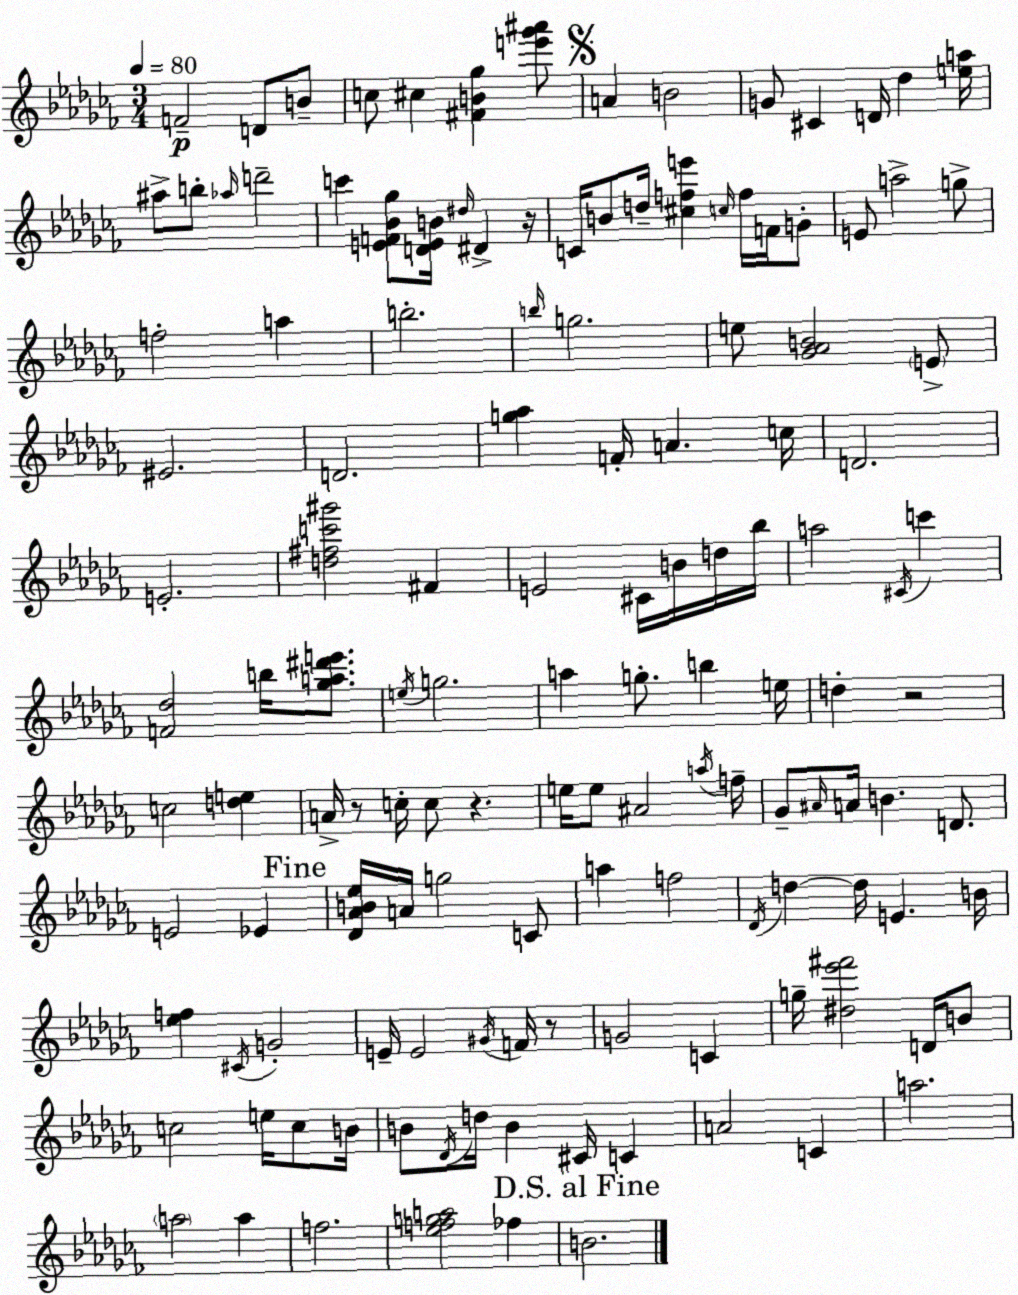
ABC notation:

X:1
T:
M:3/4
L:1/8
Q:1/4=80
K:Abm
!p!!tenuto!=F4 =D !tenuto!=B | =c ^c2 [^F=Bg]2 [=e'g'^a'] !segno!| =A2 =B4 | =G ^C2 =D/2 _d2 [=e=a]/2 |
!accent!^a .=b {_a/2} !tenuto!=d'4 | =c'2 [=E=FBg] [=D=E=B]/2 {^d/2} !accent!^D2 z/2 | =C/2 =B !tenuto!=d/2 [^c=f=e']2 {=c/2} =f/2 =F/2 .=G | =E !accent!=a4 !accent!=g |
.=f4 =a2 | .=b6 | {=b/2} =g6 | =e [GA=B]4 !accent!=E |
^E6 | =D6 | [=ga]2 .=F/2 =A3 =c/2 | =D6 |
.=E6 | [=d^f=c'^g']4 ^F2 | =E4 ^C/2 =B/2 =d/2 _b/2 | =a4 {/^C/2} =c'2 |
[=Fd]4 =b/2 [g=a^d'=e']3/2 | {/=e/2} =g6 | =a2 .=g3/2 =b2 =e/2 | .=d2 z4 |
=c4 [=d=e]2 | !accent!=A/2 z .=c/2 =c z3 | =e/2 =e ^A4 {/=a/2} !tenuto!=f/2 | !tenuto!G {^A/2} =A/2 =B3 =D3/2 |
=E4 _E2 "^Fine"| [DA=Be]/2 =A/2 =g4 =C | =a2 =f4 | {/D/2} =d2- =d/2 =E3 =B/2 |
[e=f]2 {/^C/2} .=G4 | !tenuto!=E/2 =E4 {/^G/2} =F/2 z | =G4 =C2 | !tenuto!=g/2 [^de'^f']4 =D/2 =B |
=c4 =e/2 =c =B/2 | =B {/D/2} =d/2 =B2 ^C/2 =C2 | =A4 =C2 | =a6 |
=a4 =a2 | =f6 | [e=f=g=a]4 _f2 | =B6 "^D.S. al Fine"|]